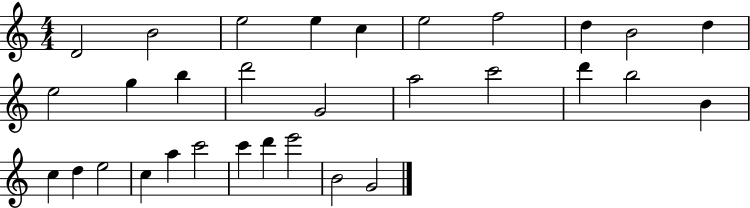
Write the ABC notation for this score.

X:1
T:
M:4/4
L:1/8
K:C
D4 B4 | e4 e2 c2 | e4 f4 | d2 B4 d2 |
e4 g2 b2 | d'4 G4 | a4 c'4 | d'2 b4 B2 |
c2 d2 e4 | c2 a2 c'4 | c'2 d'2 e'4 | B4 G4 |]